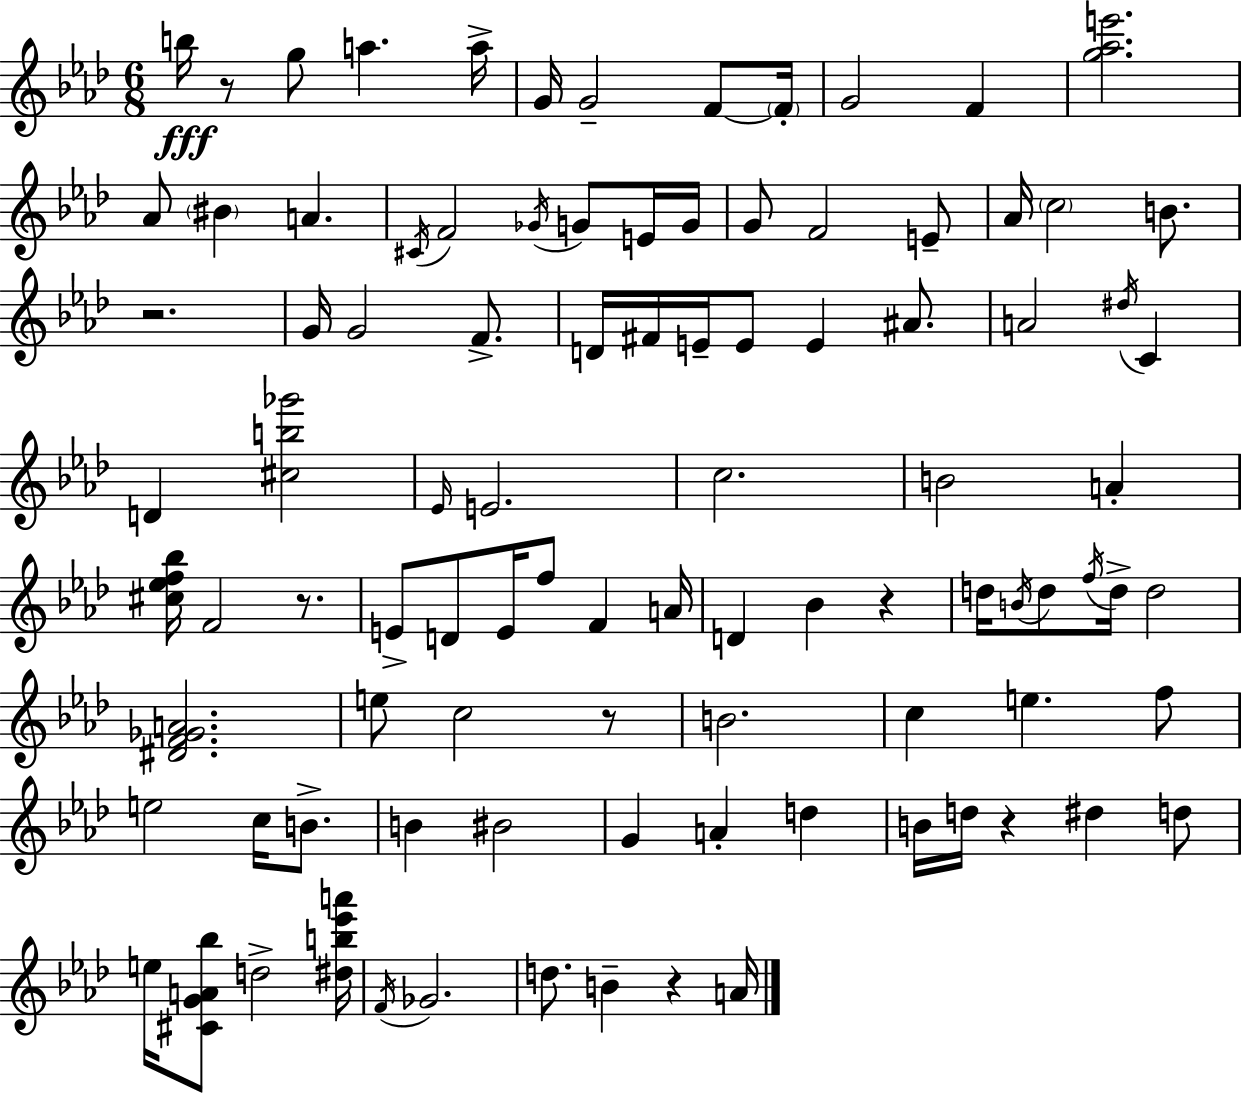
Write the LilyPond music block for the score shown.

{
  \clef treble
  \numericTimeSignature
  \time 6/8
  \key aes \major
  b''16\fff r8 g''8 a''4. a''16-> | g'16 g'2-- f'8~ \parenthesize f'16-. | g'2 f'4 | <g'' aes'' e'''>2. | \break aes'8 \parenthesize bis'4 a'4. | \acciaccatura { cis'16 } f'2 \acciaccatura { ges'16 } g'8 e'16 g'16 | g'8 f'2 e'8-- | aes'16 \parenthesize c''2 b'8. | \break r2. | g'16 g'2 f'8.-> | d'16 fis'16 e'16-- e'8 e'4 ais'8. | a'2 \acciaccatura { dis''16 } c'4 | \break d'4 <cis'' b'' ges'''>2 | \grace { ees'16 } e'2. | c''2. | b'2 a'4-. | \break <cis'' ees'' f'' bes''>16 f'2 r8. | e'8-> d'8 e'16 f''8 f'4 a'16 | d'4 bes'4 r4 | d''16 \acciaccatura { b'16 } d''8 \acciaccatura { f''16 } d''16-> d''2 | \break <dis' f' ges' a'>2. | e''8 c''2 r8 | b'2. | c''4 e''4. f''8 | \break e''2 c''16 b'8.-> | b'4 bis'2 | g'4 a'4-. d''4 | b'16 d''16 r4 dis''4 d''8 | \break e''16 <cis' g' a' bes''>8 d''2-> <dis'' b'' ees''' a'''>16 | \acciaccatura { f'16 } ges'2. | d''8. b'4-- r4 a'16 | \bar "|."
}